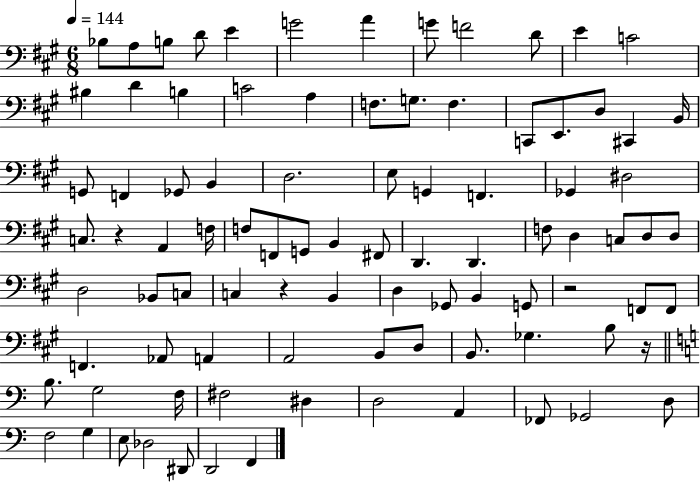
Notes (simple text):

Bb3/e A3/e B3/e D4/e E4/q G4/h A4/q G4/e F4/h D4/e E4/q C4/h B#3/q D4/q B3/q C4/h A3/q F3/e. G3/e. F3/q. C2/e E2/e. D3/e C#2/q B2/s G2/e F2/q Gb2/e B2/q D3/h. E3/e G2/q F2/q. Gb2/q D#3/h C3/e. R/q A2/q F3/s F3/e F2/e G2/e B2/q F#2/e D2/q. D2/q. F3/e D3/q C3/e D3/e D3/e D3/h Bb2/e C3/e C3/q R/q B2/q D3/q Gb2/e B2/q G2/e R/h F2/e F2/e F2/q. Ab2/e A2/q A2/h B2/e D3/e B2/e. Gb3/q. B3/e R/s B3/e. G3/h F3/s F#3/h D#3/q D3/h A2/q Fb2/e Gb2/h D3/e F3/h G3/q E3/e Db3/h D#2/e D2/h F2/q